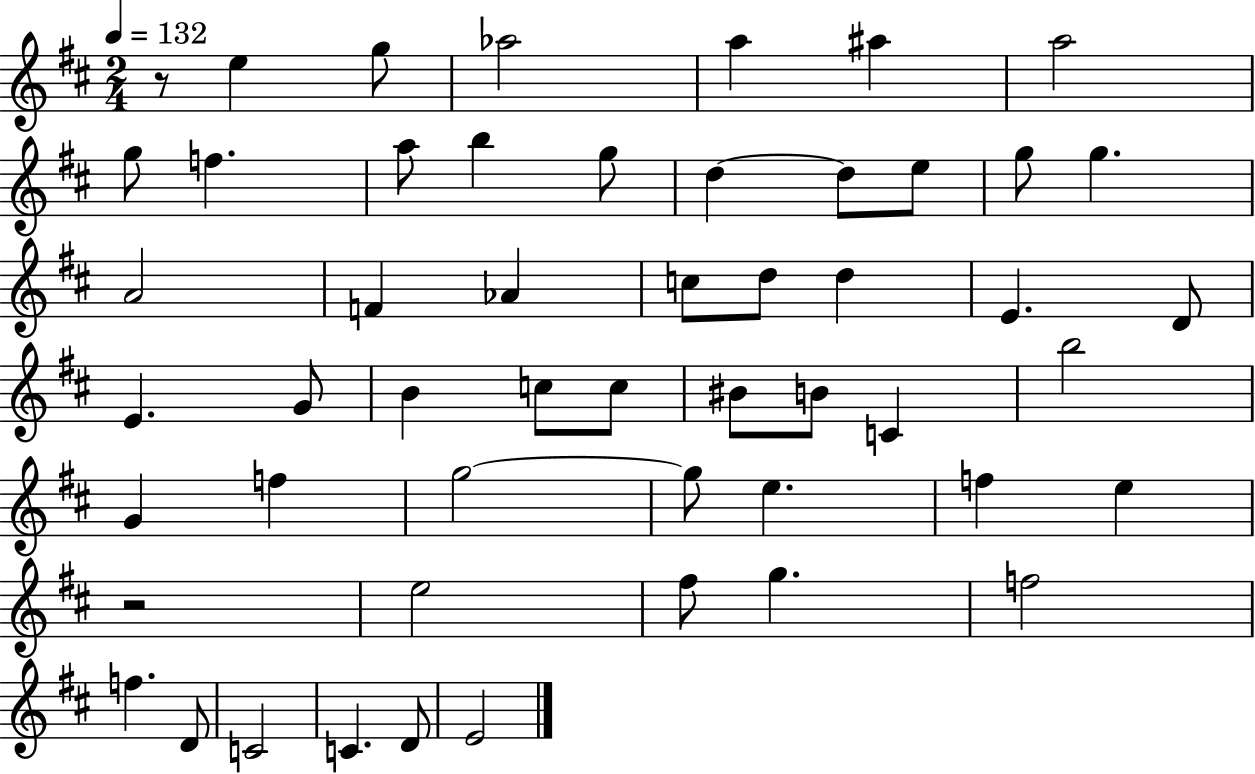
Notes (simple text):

R/e E5/q G5/e Ab5/h A5/q A#5/q A5/h G5/e F5/q. A5/e B5/q G5/e D5/q D5/e E5/e G5/e G5/q. A4/h F4/q Ab4/q C5/e D5/e D5/q E4/q. D4/e E4/q. G4/e B4/q C5/e C5/e B#4/e B4/e C4/q B5/h G4/q F5/q G5/h G5/e E5/q. F5/q E5/q R/h E5/h F#5/e G5/q. F5/h F5/q. D4/e C4/h C4/q. D4/e E4/h